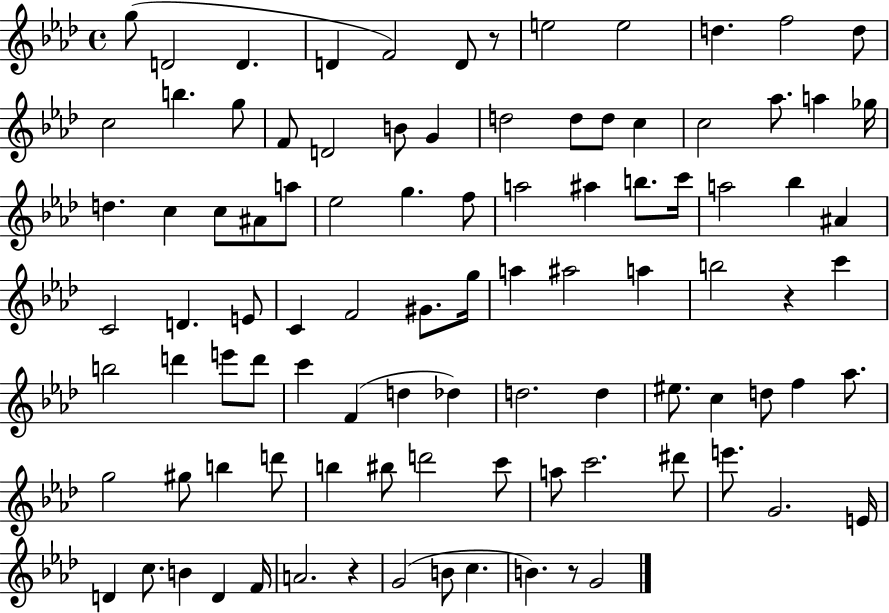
G5/e D4/h D4/q. D4/q F4/h D4/e R/e E5/h E5/h D5/q. F5/h D5/e C5/h B5/q. G5/e F4/e D4/h B4/e G4/q D5/h D5/e D5/e C5/q C5/h Ab5/e. A5/q Gb5/s D5/q. C5/q C5/e A#4/e A5/e Eb5/h G5/q. F5/e A5/h A#5/q B5/e. C6/s A5/h Bb5/q A#4/q C4/h D4/q. E4/e C4/q F4/h G#4/e. G5/s A5/q A#5/h A5/q B5/h R/q C6/q B5/h D6/q E6/e D6/e C6/q F4/q D5/q Db5/q D5/h. D5/q E#5/e. C5/q D5/e F5/q Ab5/e. G5/h G#5/e B5/q D6/e B5/q B#5/e D6/h C6/e A5/e C6/h. D#6/e E6/e. G4/h. E4/s D4/q C5/e. B4/q D4/q F4/s A4/h. R/q G4/h B4/e C5/q. B4/q. R/e G4/h